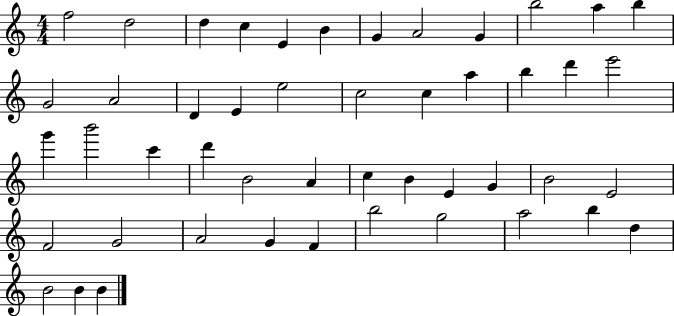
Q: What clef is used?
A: treble